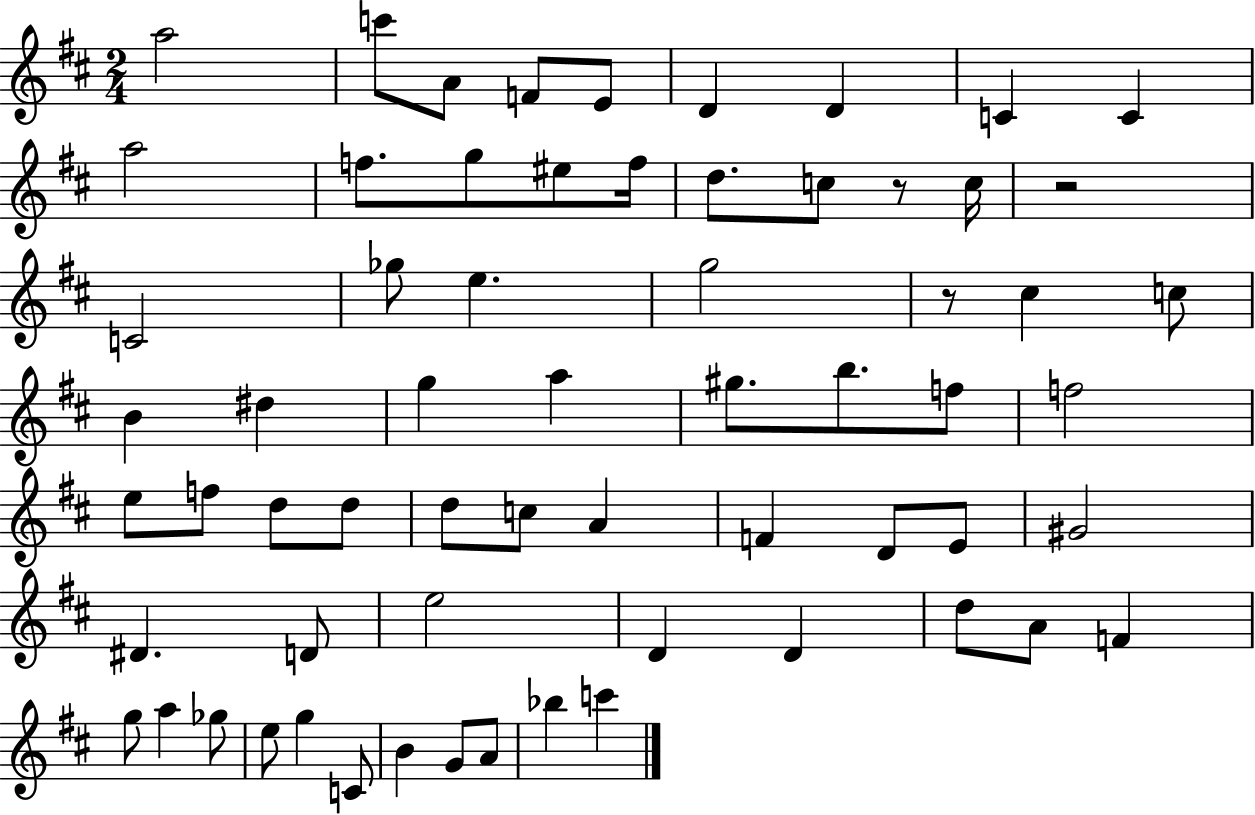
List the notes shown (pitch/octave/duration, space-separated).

A5/h C6/e A4/e F4/e E4/e D4/q D4/q C4/q C4/q A5/h F5/e. G5/e E#5/e F5/s D5/e. C5/e R/e C5/s R/h C4/h Gb5/e E5/q. G5/h R/e C#5/q C5/e B4/q D#5/q G5/q A5/q G#5/e. B5/e. F5/e F5/h E5/e F5/e D5/e D5/e D5/e C5/e A4/q F4/q D4/e E4/e G#4/h D#4/q. D4/e E5/h D4/q D4/q D5/e A4/e F4/q G5/e A5/q Gb5/e E5/e G5/q C4/e B4/q G4/e A4/e Bb5/q C6/q